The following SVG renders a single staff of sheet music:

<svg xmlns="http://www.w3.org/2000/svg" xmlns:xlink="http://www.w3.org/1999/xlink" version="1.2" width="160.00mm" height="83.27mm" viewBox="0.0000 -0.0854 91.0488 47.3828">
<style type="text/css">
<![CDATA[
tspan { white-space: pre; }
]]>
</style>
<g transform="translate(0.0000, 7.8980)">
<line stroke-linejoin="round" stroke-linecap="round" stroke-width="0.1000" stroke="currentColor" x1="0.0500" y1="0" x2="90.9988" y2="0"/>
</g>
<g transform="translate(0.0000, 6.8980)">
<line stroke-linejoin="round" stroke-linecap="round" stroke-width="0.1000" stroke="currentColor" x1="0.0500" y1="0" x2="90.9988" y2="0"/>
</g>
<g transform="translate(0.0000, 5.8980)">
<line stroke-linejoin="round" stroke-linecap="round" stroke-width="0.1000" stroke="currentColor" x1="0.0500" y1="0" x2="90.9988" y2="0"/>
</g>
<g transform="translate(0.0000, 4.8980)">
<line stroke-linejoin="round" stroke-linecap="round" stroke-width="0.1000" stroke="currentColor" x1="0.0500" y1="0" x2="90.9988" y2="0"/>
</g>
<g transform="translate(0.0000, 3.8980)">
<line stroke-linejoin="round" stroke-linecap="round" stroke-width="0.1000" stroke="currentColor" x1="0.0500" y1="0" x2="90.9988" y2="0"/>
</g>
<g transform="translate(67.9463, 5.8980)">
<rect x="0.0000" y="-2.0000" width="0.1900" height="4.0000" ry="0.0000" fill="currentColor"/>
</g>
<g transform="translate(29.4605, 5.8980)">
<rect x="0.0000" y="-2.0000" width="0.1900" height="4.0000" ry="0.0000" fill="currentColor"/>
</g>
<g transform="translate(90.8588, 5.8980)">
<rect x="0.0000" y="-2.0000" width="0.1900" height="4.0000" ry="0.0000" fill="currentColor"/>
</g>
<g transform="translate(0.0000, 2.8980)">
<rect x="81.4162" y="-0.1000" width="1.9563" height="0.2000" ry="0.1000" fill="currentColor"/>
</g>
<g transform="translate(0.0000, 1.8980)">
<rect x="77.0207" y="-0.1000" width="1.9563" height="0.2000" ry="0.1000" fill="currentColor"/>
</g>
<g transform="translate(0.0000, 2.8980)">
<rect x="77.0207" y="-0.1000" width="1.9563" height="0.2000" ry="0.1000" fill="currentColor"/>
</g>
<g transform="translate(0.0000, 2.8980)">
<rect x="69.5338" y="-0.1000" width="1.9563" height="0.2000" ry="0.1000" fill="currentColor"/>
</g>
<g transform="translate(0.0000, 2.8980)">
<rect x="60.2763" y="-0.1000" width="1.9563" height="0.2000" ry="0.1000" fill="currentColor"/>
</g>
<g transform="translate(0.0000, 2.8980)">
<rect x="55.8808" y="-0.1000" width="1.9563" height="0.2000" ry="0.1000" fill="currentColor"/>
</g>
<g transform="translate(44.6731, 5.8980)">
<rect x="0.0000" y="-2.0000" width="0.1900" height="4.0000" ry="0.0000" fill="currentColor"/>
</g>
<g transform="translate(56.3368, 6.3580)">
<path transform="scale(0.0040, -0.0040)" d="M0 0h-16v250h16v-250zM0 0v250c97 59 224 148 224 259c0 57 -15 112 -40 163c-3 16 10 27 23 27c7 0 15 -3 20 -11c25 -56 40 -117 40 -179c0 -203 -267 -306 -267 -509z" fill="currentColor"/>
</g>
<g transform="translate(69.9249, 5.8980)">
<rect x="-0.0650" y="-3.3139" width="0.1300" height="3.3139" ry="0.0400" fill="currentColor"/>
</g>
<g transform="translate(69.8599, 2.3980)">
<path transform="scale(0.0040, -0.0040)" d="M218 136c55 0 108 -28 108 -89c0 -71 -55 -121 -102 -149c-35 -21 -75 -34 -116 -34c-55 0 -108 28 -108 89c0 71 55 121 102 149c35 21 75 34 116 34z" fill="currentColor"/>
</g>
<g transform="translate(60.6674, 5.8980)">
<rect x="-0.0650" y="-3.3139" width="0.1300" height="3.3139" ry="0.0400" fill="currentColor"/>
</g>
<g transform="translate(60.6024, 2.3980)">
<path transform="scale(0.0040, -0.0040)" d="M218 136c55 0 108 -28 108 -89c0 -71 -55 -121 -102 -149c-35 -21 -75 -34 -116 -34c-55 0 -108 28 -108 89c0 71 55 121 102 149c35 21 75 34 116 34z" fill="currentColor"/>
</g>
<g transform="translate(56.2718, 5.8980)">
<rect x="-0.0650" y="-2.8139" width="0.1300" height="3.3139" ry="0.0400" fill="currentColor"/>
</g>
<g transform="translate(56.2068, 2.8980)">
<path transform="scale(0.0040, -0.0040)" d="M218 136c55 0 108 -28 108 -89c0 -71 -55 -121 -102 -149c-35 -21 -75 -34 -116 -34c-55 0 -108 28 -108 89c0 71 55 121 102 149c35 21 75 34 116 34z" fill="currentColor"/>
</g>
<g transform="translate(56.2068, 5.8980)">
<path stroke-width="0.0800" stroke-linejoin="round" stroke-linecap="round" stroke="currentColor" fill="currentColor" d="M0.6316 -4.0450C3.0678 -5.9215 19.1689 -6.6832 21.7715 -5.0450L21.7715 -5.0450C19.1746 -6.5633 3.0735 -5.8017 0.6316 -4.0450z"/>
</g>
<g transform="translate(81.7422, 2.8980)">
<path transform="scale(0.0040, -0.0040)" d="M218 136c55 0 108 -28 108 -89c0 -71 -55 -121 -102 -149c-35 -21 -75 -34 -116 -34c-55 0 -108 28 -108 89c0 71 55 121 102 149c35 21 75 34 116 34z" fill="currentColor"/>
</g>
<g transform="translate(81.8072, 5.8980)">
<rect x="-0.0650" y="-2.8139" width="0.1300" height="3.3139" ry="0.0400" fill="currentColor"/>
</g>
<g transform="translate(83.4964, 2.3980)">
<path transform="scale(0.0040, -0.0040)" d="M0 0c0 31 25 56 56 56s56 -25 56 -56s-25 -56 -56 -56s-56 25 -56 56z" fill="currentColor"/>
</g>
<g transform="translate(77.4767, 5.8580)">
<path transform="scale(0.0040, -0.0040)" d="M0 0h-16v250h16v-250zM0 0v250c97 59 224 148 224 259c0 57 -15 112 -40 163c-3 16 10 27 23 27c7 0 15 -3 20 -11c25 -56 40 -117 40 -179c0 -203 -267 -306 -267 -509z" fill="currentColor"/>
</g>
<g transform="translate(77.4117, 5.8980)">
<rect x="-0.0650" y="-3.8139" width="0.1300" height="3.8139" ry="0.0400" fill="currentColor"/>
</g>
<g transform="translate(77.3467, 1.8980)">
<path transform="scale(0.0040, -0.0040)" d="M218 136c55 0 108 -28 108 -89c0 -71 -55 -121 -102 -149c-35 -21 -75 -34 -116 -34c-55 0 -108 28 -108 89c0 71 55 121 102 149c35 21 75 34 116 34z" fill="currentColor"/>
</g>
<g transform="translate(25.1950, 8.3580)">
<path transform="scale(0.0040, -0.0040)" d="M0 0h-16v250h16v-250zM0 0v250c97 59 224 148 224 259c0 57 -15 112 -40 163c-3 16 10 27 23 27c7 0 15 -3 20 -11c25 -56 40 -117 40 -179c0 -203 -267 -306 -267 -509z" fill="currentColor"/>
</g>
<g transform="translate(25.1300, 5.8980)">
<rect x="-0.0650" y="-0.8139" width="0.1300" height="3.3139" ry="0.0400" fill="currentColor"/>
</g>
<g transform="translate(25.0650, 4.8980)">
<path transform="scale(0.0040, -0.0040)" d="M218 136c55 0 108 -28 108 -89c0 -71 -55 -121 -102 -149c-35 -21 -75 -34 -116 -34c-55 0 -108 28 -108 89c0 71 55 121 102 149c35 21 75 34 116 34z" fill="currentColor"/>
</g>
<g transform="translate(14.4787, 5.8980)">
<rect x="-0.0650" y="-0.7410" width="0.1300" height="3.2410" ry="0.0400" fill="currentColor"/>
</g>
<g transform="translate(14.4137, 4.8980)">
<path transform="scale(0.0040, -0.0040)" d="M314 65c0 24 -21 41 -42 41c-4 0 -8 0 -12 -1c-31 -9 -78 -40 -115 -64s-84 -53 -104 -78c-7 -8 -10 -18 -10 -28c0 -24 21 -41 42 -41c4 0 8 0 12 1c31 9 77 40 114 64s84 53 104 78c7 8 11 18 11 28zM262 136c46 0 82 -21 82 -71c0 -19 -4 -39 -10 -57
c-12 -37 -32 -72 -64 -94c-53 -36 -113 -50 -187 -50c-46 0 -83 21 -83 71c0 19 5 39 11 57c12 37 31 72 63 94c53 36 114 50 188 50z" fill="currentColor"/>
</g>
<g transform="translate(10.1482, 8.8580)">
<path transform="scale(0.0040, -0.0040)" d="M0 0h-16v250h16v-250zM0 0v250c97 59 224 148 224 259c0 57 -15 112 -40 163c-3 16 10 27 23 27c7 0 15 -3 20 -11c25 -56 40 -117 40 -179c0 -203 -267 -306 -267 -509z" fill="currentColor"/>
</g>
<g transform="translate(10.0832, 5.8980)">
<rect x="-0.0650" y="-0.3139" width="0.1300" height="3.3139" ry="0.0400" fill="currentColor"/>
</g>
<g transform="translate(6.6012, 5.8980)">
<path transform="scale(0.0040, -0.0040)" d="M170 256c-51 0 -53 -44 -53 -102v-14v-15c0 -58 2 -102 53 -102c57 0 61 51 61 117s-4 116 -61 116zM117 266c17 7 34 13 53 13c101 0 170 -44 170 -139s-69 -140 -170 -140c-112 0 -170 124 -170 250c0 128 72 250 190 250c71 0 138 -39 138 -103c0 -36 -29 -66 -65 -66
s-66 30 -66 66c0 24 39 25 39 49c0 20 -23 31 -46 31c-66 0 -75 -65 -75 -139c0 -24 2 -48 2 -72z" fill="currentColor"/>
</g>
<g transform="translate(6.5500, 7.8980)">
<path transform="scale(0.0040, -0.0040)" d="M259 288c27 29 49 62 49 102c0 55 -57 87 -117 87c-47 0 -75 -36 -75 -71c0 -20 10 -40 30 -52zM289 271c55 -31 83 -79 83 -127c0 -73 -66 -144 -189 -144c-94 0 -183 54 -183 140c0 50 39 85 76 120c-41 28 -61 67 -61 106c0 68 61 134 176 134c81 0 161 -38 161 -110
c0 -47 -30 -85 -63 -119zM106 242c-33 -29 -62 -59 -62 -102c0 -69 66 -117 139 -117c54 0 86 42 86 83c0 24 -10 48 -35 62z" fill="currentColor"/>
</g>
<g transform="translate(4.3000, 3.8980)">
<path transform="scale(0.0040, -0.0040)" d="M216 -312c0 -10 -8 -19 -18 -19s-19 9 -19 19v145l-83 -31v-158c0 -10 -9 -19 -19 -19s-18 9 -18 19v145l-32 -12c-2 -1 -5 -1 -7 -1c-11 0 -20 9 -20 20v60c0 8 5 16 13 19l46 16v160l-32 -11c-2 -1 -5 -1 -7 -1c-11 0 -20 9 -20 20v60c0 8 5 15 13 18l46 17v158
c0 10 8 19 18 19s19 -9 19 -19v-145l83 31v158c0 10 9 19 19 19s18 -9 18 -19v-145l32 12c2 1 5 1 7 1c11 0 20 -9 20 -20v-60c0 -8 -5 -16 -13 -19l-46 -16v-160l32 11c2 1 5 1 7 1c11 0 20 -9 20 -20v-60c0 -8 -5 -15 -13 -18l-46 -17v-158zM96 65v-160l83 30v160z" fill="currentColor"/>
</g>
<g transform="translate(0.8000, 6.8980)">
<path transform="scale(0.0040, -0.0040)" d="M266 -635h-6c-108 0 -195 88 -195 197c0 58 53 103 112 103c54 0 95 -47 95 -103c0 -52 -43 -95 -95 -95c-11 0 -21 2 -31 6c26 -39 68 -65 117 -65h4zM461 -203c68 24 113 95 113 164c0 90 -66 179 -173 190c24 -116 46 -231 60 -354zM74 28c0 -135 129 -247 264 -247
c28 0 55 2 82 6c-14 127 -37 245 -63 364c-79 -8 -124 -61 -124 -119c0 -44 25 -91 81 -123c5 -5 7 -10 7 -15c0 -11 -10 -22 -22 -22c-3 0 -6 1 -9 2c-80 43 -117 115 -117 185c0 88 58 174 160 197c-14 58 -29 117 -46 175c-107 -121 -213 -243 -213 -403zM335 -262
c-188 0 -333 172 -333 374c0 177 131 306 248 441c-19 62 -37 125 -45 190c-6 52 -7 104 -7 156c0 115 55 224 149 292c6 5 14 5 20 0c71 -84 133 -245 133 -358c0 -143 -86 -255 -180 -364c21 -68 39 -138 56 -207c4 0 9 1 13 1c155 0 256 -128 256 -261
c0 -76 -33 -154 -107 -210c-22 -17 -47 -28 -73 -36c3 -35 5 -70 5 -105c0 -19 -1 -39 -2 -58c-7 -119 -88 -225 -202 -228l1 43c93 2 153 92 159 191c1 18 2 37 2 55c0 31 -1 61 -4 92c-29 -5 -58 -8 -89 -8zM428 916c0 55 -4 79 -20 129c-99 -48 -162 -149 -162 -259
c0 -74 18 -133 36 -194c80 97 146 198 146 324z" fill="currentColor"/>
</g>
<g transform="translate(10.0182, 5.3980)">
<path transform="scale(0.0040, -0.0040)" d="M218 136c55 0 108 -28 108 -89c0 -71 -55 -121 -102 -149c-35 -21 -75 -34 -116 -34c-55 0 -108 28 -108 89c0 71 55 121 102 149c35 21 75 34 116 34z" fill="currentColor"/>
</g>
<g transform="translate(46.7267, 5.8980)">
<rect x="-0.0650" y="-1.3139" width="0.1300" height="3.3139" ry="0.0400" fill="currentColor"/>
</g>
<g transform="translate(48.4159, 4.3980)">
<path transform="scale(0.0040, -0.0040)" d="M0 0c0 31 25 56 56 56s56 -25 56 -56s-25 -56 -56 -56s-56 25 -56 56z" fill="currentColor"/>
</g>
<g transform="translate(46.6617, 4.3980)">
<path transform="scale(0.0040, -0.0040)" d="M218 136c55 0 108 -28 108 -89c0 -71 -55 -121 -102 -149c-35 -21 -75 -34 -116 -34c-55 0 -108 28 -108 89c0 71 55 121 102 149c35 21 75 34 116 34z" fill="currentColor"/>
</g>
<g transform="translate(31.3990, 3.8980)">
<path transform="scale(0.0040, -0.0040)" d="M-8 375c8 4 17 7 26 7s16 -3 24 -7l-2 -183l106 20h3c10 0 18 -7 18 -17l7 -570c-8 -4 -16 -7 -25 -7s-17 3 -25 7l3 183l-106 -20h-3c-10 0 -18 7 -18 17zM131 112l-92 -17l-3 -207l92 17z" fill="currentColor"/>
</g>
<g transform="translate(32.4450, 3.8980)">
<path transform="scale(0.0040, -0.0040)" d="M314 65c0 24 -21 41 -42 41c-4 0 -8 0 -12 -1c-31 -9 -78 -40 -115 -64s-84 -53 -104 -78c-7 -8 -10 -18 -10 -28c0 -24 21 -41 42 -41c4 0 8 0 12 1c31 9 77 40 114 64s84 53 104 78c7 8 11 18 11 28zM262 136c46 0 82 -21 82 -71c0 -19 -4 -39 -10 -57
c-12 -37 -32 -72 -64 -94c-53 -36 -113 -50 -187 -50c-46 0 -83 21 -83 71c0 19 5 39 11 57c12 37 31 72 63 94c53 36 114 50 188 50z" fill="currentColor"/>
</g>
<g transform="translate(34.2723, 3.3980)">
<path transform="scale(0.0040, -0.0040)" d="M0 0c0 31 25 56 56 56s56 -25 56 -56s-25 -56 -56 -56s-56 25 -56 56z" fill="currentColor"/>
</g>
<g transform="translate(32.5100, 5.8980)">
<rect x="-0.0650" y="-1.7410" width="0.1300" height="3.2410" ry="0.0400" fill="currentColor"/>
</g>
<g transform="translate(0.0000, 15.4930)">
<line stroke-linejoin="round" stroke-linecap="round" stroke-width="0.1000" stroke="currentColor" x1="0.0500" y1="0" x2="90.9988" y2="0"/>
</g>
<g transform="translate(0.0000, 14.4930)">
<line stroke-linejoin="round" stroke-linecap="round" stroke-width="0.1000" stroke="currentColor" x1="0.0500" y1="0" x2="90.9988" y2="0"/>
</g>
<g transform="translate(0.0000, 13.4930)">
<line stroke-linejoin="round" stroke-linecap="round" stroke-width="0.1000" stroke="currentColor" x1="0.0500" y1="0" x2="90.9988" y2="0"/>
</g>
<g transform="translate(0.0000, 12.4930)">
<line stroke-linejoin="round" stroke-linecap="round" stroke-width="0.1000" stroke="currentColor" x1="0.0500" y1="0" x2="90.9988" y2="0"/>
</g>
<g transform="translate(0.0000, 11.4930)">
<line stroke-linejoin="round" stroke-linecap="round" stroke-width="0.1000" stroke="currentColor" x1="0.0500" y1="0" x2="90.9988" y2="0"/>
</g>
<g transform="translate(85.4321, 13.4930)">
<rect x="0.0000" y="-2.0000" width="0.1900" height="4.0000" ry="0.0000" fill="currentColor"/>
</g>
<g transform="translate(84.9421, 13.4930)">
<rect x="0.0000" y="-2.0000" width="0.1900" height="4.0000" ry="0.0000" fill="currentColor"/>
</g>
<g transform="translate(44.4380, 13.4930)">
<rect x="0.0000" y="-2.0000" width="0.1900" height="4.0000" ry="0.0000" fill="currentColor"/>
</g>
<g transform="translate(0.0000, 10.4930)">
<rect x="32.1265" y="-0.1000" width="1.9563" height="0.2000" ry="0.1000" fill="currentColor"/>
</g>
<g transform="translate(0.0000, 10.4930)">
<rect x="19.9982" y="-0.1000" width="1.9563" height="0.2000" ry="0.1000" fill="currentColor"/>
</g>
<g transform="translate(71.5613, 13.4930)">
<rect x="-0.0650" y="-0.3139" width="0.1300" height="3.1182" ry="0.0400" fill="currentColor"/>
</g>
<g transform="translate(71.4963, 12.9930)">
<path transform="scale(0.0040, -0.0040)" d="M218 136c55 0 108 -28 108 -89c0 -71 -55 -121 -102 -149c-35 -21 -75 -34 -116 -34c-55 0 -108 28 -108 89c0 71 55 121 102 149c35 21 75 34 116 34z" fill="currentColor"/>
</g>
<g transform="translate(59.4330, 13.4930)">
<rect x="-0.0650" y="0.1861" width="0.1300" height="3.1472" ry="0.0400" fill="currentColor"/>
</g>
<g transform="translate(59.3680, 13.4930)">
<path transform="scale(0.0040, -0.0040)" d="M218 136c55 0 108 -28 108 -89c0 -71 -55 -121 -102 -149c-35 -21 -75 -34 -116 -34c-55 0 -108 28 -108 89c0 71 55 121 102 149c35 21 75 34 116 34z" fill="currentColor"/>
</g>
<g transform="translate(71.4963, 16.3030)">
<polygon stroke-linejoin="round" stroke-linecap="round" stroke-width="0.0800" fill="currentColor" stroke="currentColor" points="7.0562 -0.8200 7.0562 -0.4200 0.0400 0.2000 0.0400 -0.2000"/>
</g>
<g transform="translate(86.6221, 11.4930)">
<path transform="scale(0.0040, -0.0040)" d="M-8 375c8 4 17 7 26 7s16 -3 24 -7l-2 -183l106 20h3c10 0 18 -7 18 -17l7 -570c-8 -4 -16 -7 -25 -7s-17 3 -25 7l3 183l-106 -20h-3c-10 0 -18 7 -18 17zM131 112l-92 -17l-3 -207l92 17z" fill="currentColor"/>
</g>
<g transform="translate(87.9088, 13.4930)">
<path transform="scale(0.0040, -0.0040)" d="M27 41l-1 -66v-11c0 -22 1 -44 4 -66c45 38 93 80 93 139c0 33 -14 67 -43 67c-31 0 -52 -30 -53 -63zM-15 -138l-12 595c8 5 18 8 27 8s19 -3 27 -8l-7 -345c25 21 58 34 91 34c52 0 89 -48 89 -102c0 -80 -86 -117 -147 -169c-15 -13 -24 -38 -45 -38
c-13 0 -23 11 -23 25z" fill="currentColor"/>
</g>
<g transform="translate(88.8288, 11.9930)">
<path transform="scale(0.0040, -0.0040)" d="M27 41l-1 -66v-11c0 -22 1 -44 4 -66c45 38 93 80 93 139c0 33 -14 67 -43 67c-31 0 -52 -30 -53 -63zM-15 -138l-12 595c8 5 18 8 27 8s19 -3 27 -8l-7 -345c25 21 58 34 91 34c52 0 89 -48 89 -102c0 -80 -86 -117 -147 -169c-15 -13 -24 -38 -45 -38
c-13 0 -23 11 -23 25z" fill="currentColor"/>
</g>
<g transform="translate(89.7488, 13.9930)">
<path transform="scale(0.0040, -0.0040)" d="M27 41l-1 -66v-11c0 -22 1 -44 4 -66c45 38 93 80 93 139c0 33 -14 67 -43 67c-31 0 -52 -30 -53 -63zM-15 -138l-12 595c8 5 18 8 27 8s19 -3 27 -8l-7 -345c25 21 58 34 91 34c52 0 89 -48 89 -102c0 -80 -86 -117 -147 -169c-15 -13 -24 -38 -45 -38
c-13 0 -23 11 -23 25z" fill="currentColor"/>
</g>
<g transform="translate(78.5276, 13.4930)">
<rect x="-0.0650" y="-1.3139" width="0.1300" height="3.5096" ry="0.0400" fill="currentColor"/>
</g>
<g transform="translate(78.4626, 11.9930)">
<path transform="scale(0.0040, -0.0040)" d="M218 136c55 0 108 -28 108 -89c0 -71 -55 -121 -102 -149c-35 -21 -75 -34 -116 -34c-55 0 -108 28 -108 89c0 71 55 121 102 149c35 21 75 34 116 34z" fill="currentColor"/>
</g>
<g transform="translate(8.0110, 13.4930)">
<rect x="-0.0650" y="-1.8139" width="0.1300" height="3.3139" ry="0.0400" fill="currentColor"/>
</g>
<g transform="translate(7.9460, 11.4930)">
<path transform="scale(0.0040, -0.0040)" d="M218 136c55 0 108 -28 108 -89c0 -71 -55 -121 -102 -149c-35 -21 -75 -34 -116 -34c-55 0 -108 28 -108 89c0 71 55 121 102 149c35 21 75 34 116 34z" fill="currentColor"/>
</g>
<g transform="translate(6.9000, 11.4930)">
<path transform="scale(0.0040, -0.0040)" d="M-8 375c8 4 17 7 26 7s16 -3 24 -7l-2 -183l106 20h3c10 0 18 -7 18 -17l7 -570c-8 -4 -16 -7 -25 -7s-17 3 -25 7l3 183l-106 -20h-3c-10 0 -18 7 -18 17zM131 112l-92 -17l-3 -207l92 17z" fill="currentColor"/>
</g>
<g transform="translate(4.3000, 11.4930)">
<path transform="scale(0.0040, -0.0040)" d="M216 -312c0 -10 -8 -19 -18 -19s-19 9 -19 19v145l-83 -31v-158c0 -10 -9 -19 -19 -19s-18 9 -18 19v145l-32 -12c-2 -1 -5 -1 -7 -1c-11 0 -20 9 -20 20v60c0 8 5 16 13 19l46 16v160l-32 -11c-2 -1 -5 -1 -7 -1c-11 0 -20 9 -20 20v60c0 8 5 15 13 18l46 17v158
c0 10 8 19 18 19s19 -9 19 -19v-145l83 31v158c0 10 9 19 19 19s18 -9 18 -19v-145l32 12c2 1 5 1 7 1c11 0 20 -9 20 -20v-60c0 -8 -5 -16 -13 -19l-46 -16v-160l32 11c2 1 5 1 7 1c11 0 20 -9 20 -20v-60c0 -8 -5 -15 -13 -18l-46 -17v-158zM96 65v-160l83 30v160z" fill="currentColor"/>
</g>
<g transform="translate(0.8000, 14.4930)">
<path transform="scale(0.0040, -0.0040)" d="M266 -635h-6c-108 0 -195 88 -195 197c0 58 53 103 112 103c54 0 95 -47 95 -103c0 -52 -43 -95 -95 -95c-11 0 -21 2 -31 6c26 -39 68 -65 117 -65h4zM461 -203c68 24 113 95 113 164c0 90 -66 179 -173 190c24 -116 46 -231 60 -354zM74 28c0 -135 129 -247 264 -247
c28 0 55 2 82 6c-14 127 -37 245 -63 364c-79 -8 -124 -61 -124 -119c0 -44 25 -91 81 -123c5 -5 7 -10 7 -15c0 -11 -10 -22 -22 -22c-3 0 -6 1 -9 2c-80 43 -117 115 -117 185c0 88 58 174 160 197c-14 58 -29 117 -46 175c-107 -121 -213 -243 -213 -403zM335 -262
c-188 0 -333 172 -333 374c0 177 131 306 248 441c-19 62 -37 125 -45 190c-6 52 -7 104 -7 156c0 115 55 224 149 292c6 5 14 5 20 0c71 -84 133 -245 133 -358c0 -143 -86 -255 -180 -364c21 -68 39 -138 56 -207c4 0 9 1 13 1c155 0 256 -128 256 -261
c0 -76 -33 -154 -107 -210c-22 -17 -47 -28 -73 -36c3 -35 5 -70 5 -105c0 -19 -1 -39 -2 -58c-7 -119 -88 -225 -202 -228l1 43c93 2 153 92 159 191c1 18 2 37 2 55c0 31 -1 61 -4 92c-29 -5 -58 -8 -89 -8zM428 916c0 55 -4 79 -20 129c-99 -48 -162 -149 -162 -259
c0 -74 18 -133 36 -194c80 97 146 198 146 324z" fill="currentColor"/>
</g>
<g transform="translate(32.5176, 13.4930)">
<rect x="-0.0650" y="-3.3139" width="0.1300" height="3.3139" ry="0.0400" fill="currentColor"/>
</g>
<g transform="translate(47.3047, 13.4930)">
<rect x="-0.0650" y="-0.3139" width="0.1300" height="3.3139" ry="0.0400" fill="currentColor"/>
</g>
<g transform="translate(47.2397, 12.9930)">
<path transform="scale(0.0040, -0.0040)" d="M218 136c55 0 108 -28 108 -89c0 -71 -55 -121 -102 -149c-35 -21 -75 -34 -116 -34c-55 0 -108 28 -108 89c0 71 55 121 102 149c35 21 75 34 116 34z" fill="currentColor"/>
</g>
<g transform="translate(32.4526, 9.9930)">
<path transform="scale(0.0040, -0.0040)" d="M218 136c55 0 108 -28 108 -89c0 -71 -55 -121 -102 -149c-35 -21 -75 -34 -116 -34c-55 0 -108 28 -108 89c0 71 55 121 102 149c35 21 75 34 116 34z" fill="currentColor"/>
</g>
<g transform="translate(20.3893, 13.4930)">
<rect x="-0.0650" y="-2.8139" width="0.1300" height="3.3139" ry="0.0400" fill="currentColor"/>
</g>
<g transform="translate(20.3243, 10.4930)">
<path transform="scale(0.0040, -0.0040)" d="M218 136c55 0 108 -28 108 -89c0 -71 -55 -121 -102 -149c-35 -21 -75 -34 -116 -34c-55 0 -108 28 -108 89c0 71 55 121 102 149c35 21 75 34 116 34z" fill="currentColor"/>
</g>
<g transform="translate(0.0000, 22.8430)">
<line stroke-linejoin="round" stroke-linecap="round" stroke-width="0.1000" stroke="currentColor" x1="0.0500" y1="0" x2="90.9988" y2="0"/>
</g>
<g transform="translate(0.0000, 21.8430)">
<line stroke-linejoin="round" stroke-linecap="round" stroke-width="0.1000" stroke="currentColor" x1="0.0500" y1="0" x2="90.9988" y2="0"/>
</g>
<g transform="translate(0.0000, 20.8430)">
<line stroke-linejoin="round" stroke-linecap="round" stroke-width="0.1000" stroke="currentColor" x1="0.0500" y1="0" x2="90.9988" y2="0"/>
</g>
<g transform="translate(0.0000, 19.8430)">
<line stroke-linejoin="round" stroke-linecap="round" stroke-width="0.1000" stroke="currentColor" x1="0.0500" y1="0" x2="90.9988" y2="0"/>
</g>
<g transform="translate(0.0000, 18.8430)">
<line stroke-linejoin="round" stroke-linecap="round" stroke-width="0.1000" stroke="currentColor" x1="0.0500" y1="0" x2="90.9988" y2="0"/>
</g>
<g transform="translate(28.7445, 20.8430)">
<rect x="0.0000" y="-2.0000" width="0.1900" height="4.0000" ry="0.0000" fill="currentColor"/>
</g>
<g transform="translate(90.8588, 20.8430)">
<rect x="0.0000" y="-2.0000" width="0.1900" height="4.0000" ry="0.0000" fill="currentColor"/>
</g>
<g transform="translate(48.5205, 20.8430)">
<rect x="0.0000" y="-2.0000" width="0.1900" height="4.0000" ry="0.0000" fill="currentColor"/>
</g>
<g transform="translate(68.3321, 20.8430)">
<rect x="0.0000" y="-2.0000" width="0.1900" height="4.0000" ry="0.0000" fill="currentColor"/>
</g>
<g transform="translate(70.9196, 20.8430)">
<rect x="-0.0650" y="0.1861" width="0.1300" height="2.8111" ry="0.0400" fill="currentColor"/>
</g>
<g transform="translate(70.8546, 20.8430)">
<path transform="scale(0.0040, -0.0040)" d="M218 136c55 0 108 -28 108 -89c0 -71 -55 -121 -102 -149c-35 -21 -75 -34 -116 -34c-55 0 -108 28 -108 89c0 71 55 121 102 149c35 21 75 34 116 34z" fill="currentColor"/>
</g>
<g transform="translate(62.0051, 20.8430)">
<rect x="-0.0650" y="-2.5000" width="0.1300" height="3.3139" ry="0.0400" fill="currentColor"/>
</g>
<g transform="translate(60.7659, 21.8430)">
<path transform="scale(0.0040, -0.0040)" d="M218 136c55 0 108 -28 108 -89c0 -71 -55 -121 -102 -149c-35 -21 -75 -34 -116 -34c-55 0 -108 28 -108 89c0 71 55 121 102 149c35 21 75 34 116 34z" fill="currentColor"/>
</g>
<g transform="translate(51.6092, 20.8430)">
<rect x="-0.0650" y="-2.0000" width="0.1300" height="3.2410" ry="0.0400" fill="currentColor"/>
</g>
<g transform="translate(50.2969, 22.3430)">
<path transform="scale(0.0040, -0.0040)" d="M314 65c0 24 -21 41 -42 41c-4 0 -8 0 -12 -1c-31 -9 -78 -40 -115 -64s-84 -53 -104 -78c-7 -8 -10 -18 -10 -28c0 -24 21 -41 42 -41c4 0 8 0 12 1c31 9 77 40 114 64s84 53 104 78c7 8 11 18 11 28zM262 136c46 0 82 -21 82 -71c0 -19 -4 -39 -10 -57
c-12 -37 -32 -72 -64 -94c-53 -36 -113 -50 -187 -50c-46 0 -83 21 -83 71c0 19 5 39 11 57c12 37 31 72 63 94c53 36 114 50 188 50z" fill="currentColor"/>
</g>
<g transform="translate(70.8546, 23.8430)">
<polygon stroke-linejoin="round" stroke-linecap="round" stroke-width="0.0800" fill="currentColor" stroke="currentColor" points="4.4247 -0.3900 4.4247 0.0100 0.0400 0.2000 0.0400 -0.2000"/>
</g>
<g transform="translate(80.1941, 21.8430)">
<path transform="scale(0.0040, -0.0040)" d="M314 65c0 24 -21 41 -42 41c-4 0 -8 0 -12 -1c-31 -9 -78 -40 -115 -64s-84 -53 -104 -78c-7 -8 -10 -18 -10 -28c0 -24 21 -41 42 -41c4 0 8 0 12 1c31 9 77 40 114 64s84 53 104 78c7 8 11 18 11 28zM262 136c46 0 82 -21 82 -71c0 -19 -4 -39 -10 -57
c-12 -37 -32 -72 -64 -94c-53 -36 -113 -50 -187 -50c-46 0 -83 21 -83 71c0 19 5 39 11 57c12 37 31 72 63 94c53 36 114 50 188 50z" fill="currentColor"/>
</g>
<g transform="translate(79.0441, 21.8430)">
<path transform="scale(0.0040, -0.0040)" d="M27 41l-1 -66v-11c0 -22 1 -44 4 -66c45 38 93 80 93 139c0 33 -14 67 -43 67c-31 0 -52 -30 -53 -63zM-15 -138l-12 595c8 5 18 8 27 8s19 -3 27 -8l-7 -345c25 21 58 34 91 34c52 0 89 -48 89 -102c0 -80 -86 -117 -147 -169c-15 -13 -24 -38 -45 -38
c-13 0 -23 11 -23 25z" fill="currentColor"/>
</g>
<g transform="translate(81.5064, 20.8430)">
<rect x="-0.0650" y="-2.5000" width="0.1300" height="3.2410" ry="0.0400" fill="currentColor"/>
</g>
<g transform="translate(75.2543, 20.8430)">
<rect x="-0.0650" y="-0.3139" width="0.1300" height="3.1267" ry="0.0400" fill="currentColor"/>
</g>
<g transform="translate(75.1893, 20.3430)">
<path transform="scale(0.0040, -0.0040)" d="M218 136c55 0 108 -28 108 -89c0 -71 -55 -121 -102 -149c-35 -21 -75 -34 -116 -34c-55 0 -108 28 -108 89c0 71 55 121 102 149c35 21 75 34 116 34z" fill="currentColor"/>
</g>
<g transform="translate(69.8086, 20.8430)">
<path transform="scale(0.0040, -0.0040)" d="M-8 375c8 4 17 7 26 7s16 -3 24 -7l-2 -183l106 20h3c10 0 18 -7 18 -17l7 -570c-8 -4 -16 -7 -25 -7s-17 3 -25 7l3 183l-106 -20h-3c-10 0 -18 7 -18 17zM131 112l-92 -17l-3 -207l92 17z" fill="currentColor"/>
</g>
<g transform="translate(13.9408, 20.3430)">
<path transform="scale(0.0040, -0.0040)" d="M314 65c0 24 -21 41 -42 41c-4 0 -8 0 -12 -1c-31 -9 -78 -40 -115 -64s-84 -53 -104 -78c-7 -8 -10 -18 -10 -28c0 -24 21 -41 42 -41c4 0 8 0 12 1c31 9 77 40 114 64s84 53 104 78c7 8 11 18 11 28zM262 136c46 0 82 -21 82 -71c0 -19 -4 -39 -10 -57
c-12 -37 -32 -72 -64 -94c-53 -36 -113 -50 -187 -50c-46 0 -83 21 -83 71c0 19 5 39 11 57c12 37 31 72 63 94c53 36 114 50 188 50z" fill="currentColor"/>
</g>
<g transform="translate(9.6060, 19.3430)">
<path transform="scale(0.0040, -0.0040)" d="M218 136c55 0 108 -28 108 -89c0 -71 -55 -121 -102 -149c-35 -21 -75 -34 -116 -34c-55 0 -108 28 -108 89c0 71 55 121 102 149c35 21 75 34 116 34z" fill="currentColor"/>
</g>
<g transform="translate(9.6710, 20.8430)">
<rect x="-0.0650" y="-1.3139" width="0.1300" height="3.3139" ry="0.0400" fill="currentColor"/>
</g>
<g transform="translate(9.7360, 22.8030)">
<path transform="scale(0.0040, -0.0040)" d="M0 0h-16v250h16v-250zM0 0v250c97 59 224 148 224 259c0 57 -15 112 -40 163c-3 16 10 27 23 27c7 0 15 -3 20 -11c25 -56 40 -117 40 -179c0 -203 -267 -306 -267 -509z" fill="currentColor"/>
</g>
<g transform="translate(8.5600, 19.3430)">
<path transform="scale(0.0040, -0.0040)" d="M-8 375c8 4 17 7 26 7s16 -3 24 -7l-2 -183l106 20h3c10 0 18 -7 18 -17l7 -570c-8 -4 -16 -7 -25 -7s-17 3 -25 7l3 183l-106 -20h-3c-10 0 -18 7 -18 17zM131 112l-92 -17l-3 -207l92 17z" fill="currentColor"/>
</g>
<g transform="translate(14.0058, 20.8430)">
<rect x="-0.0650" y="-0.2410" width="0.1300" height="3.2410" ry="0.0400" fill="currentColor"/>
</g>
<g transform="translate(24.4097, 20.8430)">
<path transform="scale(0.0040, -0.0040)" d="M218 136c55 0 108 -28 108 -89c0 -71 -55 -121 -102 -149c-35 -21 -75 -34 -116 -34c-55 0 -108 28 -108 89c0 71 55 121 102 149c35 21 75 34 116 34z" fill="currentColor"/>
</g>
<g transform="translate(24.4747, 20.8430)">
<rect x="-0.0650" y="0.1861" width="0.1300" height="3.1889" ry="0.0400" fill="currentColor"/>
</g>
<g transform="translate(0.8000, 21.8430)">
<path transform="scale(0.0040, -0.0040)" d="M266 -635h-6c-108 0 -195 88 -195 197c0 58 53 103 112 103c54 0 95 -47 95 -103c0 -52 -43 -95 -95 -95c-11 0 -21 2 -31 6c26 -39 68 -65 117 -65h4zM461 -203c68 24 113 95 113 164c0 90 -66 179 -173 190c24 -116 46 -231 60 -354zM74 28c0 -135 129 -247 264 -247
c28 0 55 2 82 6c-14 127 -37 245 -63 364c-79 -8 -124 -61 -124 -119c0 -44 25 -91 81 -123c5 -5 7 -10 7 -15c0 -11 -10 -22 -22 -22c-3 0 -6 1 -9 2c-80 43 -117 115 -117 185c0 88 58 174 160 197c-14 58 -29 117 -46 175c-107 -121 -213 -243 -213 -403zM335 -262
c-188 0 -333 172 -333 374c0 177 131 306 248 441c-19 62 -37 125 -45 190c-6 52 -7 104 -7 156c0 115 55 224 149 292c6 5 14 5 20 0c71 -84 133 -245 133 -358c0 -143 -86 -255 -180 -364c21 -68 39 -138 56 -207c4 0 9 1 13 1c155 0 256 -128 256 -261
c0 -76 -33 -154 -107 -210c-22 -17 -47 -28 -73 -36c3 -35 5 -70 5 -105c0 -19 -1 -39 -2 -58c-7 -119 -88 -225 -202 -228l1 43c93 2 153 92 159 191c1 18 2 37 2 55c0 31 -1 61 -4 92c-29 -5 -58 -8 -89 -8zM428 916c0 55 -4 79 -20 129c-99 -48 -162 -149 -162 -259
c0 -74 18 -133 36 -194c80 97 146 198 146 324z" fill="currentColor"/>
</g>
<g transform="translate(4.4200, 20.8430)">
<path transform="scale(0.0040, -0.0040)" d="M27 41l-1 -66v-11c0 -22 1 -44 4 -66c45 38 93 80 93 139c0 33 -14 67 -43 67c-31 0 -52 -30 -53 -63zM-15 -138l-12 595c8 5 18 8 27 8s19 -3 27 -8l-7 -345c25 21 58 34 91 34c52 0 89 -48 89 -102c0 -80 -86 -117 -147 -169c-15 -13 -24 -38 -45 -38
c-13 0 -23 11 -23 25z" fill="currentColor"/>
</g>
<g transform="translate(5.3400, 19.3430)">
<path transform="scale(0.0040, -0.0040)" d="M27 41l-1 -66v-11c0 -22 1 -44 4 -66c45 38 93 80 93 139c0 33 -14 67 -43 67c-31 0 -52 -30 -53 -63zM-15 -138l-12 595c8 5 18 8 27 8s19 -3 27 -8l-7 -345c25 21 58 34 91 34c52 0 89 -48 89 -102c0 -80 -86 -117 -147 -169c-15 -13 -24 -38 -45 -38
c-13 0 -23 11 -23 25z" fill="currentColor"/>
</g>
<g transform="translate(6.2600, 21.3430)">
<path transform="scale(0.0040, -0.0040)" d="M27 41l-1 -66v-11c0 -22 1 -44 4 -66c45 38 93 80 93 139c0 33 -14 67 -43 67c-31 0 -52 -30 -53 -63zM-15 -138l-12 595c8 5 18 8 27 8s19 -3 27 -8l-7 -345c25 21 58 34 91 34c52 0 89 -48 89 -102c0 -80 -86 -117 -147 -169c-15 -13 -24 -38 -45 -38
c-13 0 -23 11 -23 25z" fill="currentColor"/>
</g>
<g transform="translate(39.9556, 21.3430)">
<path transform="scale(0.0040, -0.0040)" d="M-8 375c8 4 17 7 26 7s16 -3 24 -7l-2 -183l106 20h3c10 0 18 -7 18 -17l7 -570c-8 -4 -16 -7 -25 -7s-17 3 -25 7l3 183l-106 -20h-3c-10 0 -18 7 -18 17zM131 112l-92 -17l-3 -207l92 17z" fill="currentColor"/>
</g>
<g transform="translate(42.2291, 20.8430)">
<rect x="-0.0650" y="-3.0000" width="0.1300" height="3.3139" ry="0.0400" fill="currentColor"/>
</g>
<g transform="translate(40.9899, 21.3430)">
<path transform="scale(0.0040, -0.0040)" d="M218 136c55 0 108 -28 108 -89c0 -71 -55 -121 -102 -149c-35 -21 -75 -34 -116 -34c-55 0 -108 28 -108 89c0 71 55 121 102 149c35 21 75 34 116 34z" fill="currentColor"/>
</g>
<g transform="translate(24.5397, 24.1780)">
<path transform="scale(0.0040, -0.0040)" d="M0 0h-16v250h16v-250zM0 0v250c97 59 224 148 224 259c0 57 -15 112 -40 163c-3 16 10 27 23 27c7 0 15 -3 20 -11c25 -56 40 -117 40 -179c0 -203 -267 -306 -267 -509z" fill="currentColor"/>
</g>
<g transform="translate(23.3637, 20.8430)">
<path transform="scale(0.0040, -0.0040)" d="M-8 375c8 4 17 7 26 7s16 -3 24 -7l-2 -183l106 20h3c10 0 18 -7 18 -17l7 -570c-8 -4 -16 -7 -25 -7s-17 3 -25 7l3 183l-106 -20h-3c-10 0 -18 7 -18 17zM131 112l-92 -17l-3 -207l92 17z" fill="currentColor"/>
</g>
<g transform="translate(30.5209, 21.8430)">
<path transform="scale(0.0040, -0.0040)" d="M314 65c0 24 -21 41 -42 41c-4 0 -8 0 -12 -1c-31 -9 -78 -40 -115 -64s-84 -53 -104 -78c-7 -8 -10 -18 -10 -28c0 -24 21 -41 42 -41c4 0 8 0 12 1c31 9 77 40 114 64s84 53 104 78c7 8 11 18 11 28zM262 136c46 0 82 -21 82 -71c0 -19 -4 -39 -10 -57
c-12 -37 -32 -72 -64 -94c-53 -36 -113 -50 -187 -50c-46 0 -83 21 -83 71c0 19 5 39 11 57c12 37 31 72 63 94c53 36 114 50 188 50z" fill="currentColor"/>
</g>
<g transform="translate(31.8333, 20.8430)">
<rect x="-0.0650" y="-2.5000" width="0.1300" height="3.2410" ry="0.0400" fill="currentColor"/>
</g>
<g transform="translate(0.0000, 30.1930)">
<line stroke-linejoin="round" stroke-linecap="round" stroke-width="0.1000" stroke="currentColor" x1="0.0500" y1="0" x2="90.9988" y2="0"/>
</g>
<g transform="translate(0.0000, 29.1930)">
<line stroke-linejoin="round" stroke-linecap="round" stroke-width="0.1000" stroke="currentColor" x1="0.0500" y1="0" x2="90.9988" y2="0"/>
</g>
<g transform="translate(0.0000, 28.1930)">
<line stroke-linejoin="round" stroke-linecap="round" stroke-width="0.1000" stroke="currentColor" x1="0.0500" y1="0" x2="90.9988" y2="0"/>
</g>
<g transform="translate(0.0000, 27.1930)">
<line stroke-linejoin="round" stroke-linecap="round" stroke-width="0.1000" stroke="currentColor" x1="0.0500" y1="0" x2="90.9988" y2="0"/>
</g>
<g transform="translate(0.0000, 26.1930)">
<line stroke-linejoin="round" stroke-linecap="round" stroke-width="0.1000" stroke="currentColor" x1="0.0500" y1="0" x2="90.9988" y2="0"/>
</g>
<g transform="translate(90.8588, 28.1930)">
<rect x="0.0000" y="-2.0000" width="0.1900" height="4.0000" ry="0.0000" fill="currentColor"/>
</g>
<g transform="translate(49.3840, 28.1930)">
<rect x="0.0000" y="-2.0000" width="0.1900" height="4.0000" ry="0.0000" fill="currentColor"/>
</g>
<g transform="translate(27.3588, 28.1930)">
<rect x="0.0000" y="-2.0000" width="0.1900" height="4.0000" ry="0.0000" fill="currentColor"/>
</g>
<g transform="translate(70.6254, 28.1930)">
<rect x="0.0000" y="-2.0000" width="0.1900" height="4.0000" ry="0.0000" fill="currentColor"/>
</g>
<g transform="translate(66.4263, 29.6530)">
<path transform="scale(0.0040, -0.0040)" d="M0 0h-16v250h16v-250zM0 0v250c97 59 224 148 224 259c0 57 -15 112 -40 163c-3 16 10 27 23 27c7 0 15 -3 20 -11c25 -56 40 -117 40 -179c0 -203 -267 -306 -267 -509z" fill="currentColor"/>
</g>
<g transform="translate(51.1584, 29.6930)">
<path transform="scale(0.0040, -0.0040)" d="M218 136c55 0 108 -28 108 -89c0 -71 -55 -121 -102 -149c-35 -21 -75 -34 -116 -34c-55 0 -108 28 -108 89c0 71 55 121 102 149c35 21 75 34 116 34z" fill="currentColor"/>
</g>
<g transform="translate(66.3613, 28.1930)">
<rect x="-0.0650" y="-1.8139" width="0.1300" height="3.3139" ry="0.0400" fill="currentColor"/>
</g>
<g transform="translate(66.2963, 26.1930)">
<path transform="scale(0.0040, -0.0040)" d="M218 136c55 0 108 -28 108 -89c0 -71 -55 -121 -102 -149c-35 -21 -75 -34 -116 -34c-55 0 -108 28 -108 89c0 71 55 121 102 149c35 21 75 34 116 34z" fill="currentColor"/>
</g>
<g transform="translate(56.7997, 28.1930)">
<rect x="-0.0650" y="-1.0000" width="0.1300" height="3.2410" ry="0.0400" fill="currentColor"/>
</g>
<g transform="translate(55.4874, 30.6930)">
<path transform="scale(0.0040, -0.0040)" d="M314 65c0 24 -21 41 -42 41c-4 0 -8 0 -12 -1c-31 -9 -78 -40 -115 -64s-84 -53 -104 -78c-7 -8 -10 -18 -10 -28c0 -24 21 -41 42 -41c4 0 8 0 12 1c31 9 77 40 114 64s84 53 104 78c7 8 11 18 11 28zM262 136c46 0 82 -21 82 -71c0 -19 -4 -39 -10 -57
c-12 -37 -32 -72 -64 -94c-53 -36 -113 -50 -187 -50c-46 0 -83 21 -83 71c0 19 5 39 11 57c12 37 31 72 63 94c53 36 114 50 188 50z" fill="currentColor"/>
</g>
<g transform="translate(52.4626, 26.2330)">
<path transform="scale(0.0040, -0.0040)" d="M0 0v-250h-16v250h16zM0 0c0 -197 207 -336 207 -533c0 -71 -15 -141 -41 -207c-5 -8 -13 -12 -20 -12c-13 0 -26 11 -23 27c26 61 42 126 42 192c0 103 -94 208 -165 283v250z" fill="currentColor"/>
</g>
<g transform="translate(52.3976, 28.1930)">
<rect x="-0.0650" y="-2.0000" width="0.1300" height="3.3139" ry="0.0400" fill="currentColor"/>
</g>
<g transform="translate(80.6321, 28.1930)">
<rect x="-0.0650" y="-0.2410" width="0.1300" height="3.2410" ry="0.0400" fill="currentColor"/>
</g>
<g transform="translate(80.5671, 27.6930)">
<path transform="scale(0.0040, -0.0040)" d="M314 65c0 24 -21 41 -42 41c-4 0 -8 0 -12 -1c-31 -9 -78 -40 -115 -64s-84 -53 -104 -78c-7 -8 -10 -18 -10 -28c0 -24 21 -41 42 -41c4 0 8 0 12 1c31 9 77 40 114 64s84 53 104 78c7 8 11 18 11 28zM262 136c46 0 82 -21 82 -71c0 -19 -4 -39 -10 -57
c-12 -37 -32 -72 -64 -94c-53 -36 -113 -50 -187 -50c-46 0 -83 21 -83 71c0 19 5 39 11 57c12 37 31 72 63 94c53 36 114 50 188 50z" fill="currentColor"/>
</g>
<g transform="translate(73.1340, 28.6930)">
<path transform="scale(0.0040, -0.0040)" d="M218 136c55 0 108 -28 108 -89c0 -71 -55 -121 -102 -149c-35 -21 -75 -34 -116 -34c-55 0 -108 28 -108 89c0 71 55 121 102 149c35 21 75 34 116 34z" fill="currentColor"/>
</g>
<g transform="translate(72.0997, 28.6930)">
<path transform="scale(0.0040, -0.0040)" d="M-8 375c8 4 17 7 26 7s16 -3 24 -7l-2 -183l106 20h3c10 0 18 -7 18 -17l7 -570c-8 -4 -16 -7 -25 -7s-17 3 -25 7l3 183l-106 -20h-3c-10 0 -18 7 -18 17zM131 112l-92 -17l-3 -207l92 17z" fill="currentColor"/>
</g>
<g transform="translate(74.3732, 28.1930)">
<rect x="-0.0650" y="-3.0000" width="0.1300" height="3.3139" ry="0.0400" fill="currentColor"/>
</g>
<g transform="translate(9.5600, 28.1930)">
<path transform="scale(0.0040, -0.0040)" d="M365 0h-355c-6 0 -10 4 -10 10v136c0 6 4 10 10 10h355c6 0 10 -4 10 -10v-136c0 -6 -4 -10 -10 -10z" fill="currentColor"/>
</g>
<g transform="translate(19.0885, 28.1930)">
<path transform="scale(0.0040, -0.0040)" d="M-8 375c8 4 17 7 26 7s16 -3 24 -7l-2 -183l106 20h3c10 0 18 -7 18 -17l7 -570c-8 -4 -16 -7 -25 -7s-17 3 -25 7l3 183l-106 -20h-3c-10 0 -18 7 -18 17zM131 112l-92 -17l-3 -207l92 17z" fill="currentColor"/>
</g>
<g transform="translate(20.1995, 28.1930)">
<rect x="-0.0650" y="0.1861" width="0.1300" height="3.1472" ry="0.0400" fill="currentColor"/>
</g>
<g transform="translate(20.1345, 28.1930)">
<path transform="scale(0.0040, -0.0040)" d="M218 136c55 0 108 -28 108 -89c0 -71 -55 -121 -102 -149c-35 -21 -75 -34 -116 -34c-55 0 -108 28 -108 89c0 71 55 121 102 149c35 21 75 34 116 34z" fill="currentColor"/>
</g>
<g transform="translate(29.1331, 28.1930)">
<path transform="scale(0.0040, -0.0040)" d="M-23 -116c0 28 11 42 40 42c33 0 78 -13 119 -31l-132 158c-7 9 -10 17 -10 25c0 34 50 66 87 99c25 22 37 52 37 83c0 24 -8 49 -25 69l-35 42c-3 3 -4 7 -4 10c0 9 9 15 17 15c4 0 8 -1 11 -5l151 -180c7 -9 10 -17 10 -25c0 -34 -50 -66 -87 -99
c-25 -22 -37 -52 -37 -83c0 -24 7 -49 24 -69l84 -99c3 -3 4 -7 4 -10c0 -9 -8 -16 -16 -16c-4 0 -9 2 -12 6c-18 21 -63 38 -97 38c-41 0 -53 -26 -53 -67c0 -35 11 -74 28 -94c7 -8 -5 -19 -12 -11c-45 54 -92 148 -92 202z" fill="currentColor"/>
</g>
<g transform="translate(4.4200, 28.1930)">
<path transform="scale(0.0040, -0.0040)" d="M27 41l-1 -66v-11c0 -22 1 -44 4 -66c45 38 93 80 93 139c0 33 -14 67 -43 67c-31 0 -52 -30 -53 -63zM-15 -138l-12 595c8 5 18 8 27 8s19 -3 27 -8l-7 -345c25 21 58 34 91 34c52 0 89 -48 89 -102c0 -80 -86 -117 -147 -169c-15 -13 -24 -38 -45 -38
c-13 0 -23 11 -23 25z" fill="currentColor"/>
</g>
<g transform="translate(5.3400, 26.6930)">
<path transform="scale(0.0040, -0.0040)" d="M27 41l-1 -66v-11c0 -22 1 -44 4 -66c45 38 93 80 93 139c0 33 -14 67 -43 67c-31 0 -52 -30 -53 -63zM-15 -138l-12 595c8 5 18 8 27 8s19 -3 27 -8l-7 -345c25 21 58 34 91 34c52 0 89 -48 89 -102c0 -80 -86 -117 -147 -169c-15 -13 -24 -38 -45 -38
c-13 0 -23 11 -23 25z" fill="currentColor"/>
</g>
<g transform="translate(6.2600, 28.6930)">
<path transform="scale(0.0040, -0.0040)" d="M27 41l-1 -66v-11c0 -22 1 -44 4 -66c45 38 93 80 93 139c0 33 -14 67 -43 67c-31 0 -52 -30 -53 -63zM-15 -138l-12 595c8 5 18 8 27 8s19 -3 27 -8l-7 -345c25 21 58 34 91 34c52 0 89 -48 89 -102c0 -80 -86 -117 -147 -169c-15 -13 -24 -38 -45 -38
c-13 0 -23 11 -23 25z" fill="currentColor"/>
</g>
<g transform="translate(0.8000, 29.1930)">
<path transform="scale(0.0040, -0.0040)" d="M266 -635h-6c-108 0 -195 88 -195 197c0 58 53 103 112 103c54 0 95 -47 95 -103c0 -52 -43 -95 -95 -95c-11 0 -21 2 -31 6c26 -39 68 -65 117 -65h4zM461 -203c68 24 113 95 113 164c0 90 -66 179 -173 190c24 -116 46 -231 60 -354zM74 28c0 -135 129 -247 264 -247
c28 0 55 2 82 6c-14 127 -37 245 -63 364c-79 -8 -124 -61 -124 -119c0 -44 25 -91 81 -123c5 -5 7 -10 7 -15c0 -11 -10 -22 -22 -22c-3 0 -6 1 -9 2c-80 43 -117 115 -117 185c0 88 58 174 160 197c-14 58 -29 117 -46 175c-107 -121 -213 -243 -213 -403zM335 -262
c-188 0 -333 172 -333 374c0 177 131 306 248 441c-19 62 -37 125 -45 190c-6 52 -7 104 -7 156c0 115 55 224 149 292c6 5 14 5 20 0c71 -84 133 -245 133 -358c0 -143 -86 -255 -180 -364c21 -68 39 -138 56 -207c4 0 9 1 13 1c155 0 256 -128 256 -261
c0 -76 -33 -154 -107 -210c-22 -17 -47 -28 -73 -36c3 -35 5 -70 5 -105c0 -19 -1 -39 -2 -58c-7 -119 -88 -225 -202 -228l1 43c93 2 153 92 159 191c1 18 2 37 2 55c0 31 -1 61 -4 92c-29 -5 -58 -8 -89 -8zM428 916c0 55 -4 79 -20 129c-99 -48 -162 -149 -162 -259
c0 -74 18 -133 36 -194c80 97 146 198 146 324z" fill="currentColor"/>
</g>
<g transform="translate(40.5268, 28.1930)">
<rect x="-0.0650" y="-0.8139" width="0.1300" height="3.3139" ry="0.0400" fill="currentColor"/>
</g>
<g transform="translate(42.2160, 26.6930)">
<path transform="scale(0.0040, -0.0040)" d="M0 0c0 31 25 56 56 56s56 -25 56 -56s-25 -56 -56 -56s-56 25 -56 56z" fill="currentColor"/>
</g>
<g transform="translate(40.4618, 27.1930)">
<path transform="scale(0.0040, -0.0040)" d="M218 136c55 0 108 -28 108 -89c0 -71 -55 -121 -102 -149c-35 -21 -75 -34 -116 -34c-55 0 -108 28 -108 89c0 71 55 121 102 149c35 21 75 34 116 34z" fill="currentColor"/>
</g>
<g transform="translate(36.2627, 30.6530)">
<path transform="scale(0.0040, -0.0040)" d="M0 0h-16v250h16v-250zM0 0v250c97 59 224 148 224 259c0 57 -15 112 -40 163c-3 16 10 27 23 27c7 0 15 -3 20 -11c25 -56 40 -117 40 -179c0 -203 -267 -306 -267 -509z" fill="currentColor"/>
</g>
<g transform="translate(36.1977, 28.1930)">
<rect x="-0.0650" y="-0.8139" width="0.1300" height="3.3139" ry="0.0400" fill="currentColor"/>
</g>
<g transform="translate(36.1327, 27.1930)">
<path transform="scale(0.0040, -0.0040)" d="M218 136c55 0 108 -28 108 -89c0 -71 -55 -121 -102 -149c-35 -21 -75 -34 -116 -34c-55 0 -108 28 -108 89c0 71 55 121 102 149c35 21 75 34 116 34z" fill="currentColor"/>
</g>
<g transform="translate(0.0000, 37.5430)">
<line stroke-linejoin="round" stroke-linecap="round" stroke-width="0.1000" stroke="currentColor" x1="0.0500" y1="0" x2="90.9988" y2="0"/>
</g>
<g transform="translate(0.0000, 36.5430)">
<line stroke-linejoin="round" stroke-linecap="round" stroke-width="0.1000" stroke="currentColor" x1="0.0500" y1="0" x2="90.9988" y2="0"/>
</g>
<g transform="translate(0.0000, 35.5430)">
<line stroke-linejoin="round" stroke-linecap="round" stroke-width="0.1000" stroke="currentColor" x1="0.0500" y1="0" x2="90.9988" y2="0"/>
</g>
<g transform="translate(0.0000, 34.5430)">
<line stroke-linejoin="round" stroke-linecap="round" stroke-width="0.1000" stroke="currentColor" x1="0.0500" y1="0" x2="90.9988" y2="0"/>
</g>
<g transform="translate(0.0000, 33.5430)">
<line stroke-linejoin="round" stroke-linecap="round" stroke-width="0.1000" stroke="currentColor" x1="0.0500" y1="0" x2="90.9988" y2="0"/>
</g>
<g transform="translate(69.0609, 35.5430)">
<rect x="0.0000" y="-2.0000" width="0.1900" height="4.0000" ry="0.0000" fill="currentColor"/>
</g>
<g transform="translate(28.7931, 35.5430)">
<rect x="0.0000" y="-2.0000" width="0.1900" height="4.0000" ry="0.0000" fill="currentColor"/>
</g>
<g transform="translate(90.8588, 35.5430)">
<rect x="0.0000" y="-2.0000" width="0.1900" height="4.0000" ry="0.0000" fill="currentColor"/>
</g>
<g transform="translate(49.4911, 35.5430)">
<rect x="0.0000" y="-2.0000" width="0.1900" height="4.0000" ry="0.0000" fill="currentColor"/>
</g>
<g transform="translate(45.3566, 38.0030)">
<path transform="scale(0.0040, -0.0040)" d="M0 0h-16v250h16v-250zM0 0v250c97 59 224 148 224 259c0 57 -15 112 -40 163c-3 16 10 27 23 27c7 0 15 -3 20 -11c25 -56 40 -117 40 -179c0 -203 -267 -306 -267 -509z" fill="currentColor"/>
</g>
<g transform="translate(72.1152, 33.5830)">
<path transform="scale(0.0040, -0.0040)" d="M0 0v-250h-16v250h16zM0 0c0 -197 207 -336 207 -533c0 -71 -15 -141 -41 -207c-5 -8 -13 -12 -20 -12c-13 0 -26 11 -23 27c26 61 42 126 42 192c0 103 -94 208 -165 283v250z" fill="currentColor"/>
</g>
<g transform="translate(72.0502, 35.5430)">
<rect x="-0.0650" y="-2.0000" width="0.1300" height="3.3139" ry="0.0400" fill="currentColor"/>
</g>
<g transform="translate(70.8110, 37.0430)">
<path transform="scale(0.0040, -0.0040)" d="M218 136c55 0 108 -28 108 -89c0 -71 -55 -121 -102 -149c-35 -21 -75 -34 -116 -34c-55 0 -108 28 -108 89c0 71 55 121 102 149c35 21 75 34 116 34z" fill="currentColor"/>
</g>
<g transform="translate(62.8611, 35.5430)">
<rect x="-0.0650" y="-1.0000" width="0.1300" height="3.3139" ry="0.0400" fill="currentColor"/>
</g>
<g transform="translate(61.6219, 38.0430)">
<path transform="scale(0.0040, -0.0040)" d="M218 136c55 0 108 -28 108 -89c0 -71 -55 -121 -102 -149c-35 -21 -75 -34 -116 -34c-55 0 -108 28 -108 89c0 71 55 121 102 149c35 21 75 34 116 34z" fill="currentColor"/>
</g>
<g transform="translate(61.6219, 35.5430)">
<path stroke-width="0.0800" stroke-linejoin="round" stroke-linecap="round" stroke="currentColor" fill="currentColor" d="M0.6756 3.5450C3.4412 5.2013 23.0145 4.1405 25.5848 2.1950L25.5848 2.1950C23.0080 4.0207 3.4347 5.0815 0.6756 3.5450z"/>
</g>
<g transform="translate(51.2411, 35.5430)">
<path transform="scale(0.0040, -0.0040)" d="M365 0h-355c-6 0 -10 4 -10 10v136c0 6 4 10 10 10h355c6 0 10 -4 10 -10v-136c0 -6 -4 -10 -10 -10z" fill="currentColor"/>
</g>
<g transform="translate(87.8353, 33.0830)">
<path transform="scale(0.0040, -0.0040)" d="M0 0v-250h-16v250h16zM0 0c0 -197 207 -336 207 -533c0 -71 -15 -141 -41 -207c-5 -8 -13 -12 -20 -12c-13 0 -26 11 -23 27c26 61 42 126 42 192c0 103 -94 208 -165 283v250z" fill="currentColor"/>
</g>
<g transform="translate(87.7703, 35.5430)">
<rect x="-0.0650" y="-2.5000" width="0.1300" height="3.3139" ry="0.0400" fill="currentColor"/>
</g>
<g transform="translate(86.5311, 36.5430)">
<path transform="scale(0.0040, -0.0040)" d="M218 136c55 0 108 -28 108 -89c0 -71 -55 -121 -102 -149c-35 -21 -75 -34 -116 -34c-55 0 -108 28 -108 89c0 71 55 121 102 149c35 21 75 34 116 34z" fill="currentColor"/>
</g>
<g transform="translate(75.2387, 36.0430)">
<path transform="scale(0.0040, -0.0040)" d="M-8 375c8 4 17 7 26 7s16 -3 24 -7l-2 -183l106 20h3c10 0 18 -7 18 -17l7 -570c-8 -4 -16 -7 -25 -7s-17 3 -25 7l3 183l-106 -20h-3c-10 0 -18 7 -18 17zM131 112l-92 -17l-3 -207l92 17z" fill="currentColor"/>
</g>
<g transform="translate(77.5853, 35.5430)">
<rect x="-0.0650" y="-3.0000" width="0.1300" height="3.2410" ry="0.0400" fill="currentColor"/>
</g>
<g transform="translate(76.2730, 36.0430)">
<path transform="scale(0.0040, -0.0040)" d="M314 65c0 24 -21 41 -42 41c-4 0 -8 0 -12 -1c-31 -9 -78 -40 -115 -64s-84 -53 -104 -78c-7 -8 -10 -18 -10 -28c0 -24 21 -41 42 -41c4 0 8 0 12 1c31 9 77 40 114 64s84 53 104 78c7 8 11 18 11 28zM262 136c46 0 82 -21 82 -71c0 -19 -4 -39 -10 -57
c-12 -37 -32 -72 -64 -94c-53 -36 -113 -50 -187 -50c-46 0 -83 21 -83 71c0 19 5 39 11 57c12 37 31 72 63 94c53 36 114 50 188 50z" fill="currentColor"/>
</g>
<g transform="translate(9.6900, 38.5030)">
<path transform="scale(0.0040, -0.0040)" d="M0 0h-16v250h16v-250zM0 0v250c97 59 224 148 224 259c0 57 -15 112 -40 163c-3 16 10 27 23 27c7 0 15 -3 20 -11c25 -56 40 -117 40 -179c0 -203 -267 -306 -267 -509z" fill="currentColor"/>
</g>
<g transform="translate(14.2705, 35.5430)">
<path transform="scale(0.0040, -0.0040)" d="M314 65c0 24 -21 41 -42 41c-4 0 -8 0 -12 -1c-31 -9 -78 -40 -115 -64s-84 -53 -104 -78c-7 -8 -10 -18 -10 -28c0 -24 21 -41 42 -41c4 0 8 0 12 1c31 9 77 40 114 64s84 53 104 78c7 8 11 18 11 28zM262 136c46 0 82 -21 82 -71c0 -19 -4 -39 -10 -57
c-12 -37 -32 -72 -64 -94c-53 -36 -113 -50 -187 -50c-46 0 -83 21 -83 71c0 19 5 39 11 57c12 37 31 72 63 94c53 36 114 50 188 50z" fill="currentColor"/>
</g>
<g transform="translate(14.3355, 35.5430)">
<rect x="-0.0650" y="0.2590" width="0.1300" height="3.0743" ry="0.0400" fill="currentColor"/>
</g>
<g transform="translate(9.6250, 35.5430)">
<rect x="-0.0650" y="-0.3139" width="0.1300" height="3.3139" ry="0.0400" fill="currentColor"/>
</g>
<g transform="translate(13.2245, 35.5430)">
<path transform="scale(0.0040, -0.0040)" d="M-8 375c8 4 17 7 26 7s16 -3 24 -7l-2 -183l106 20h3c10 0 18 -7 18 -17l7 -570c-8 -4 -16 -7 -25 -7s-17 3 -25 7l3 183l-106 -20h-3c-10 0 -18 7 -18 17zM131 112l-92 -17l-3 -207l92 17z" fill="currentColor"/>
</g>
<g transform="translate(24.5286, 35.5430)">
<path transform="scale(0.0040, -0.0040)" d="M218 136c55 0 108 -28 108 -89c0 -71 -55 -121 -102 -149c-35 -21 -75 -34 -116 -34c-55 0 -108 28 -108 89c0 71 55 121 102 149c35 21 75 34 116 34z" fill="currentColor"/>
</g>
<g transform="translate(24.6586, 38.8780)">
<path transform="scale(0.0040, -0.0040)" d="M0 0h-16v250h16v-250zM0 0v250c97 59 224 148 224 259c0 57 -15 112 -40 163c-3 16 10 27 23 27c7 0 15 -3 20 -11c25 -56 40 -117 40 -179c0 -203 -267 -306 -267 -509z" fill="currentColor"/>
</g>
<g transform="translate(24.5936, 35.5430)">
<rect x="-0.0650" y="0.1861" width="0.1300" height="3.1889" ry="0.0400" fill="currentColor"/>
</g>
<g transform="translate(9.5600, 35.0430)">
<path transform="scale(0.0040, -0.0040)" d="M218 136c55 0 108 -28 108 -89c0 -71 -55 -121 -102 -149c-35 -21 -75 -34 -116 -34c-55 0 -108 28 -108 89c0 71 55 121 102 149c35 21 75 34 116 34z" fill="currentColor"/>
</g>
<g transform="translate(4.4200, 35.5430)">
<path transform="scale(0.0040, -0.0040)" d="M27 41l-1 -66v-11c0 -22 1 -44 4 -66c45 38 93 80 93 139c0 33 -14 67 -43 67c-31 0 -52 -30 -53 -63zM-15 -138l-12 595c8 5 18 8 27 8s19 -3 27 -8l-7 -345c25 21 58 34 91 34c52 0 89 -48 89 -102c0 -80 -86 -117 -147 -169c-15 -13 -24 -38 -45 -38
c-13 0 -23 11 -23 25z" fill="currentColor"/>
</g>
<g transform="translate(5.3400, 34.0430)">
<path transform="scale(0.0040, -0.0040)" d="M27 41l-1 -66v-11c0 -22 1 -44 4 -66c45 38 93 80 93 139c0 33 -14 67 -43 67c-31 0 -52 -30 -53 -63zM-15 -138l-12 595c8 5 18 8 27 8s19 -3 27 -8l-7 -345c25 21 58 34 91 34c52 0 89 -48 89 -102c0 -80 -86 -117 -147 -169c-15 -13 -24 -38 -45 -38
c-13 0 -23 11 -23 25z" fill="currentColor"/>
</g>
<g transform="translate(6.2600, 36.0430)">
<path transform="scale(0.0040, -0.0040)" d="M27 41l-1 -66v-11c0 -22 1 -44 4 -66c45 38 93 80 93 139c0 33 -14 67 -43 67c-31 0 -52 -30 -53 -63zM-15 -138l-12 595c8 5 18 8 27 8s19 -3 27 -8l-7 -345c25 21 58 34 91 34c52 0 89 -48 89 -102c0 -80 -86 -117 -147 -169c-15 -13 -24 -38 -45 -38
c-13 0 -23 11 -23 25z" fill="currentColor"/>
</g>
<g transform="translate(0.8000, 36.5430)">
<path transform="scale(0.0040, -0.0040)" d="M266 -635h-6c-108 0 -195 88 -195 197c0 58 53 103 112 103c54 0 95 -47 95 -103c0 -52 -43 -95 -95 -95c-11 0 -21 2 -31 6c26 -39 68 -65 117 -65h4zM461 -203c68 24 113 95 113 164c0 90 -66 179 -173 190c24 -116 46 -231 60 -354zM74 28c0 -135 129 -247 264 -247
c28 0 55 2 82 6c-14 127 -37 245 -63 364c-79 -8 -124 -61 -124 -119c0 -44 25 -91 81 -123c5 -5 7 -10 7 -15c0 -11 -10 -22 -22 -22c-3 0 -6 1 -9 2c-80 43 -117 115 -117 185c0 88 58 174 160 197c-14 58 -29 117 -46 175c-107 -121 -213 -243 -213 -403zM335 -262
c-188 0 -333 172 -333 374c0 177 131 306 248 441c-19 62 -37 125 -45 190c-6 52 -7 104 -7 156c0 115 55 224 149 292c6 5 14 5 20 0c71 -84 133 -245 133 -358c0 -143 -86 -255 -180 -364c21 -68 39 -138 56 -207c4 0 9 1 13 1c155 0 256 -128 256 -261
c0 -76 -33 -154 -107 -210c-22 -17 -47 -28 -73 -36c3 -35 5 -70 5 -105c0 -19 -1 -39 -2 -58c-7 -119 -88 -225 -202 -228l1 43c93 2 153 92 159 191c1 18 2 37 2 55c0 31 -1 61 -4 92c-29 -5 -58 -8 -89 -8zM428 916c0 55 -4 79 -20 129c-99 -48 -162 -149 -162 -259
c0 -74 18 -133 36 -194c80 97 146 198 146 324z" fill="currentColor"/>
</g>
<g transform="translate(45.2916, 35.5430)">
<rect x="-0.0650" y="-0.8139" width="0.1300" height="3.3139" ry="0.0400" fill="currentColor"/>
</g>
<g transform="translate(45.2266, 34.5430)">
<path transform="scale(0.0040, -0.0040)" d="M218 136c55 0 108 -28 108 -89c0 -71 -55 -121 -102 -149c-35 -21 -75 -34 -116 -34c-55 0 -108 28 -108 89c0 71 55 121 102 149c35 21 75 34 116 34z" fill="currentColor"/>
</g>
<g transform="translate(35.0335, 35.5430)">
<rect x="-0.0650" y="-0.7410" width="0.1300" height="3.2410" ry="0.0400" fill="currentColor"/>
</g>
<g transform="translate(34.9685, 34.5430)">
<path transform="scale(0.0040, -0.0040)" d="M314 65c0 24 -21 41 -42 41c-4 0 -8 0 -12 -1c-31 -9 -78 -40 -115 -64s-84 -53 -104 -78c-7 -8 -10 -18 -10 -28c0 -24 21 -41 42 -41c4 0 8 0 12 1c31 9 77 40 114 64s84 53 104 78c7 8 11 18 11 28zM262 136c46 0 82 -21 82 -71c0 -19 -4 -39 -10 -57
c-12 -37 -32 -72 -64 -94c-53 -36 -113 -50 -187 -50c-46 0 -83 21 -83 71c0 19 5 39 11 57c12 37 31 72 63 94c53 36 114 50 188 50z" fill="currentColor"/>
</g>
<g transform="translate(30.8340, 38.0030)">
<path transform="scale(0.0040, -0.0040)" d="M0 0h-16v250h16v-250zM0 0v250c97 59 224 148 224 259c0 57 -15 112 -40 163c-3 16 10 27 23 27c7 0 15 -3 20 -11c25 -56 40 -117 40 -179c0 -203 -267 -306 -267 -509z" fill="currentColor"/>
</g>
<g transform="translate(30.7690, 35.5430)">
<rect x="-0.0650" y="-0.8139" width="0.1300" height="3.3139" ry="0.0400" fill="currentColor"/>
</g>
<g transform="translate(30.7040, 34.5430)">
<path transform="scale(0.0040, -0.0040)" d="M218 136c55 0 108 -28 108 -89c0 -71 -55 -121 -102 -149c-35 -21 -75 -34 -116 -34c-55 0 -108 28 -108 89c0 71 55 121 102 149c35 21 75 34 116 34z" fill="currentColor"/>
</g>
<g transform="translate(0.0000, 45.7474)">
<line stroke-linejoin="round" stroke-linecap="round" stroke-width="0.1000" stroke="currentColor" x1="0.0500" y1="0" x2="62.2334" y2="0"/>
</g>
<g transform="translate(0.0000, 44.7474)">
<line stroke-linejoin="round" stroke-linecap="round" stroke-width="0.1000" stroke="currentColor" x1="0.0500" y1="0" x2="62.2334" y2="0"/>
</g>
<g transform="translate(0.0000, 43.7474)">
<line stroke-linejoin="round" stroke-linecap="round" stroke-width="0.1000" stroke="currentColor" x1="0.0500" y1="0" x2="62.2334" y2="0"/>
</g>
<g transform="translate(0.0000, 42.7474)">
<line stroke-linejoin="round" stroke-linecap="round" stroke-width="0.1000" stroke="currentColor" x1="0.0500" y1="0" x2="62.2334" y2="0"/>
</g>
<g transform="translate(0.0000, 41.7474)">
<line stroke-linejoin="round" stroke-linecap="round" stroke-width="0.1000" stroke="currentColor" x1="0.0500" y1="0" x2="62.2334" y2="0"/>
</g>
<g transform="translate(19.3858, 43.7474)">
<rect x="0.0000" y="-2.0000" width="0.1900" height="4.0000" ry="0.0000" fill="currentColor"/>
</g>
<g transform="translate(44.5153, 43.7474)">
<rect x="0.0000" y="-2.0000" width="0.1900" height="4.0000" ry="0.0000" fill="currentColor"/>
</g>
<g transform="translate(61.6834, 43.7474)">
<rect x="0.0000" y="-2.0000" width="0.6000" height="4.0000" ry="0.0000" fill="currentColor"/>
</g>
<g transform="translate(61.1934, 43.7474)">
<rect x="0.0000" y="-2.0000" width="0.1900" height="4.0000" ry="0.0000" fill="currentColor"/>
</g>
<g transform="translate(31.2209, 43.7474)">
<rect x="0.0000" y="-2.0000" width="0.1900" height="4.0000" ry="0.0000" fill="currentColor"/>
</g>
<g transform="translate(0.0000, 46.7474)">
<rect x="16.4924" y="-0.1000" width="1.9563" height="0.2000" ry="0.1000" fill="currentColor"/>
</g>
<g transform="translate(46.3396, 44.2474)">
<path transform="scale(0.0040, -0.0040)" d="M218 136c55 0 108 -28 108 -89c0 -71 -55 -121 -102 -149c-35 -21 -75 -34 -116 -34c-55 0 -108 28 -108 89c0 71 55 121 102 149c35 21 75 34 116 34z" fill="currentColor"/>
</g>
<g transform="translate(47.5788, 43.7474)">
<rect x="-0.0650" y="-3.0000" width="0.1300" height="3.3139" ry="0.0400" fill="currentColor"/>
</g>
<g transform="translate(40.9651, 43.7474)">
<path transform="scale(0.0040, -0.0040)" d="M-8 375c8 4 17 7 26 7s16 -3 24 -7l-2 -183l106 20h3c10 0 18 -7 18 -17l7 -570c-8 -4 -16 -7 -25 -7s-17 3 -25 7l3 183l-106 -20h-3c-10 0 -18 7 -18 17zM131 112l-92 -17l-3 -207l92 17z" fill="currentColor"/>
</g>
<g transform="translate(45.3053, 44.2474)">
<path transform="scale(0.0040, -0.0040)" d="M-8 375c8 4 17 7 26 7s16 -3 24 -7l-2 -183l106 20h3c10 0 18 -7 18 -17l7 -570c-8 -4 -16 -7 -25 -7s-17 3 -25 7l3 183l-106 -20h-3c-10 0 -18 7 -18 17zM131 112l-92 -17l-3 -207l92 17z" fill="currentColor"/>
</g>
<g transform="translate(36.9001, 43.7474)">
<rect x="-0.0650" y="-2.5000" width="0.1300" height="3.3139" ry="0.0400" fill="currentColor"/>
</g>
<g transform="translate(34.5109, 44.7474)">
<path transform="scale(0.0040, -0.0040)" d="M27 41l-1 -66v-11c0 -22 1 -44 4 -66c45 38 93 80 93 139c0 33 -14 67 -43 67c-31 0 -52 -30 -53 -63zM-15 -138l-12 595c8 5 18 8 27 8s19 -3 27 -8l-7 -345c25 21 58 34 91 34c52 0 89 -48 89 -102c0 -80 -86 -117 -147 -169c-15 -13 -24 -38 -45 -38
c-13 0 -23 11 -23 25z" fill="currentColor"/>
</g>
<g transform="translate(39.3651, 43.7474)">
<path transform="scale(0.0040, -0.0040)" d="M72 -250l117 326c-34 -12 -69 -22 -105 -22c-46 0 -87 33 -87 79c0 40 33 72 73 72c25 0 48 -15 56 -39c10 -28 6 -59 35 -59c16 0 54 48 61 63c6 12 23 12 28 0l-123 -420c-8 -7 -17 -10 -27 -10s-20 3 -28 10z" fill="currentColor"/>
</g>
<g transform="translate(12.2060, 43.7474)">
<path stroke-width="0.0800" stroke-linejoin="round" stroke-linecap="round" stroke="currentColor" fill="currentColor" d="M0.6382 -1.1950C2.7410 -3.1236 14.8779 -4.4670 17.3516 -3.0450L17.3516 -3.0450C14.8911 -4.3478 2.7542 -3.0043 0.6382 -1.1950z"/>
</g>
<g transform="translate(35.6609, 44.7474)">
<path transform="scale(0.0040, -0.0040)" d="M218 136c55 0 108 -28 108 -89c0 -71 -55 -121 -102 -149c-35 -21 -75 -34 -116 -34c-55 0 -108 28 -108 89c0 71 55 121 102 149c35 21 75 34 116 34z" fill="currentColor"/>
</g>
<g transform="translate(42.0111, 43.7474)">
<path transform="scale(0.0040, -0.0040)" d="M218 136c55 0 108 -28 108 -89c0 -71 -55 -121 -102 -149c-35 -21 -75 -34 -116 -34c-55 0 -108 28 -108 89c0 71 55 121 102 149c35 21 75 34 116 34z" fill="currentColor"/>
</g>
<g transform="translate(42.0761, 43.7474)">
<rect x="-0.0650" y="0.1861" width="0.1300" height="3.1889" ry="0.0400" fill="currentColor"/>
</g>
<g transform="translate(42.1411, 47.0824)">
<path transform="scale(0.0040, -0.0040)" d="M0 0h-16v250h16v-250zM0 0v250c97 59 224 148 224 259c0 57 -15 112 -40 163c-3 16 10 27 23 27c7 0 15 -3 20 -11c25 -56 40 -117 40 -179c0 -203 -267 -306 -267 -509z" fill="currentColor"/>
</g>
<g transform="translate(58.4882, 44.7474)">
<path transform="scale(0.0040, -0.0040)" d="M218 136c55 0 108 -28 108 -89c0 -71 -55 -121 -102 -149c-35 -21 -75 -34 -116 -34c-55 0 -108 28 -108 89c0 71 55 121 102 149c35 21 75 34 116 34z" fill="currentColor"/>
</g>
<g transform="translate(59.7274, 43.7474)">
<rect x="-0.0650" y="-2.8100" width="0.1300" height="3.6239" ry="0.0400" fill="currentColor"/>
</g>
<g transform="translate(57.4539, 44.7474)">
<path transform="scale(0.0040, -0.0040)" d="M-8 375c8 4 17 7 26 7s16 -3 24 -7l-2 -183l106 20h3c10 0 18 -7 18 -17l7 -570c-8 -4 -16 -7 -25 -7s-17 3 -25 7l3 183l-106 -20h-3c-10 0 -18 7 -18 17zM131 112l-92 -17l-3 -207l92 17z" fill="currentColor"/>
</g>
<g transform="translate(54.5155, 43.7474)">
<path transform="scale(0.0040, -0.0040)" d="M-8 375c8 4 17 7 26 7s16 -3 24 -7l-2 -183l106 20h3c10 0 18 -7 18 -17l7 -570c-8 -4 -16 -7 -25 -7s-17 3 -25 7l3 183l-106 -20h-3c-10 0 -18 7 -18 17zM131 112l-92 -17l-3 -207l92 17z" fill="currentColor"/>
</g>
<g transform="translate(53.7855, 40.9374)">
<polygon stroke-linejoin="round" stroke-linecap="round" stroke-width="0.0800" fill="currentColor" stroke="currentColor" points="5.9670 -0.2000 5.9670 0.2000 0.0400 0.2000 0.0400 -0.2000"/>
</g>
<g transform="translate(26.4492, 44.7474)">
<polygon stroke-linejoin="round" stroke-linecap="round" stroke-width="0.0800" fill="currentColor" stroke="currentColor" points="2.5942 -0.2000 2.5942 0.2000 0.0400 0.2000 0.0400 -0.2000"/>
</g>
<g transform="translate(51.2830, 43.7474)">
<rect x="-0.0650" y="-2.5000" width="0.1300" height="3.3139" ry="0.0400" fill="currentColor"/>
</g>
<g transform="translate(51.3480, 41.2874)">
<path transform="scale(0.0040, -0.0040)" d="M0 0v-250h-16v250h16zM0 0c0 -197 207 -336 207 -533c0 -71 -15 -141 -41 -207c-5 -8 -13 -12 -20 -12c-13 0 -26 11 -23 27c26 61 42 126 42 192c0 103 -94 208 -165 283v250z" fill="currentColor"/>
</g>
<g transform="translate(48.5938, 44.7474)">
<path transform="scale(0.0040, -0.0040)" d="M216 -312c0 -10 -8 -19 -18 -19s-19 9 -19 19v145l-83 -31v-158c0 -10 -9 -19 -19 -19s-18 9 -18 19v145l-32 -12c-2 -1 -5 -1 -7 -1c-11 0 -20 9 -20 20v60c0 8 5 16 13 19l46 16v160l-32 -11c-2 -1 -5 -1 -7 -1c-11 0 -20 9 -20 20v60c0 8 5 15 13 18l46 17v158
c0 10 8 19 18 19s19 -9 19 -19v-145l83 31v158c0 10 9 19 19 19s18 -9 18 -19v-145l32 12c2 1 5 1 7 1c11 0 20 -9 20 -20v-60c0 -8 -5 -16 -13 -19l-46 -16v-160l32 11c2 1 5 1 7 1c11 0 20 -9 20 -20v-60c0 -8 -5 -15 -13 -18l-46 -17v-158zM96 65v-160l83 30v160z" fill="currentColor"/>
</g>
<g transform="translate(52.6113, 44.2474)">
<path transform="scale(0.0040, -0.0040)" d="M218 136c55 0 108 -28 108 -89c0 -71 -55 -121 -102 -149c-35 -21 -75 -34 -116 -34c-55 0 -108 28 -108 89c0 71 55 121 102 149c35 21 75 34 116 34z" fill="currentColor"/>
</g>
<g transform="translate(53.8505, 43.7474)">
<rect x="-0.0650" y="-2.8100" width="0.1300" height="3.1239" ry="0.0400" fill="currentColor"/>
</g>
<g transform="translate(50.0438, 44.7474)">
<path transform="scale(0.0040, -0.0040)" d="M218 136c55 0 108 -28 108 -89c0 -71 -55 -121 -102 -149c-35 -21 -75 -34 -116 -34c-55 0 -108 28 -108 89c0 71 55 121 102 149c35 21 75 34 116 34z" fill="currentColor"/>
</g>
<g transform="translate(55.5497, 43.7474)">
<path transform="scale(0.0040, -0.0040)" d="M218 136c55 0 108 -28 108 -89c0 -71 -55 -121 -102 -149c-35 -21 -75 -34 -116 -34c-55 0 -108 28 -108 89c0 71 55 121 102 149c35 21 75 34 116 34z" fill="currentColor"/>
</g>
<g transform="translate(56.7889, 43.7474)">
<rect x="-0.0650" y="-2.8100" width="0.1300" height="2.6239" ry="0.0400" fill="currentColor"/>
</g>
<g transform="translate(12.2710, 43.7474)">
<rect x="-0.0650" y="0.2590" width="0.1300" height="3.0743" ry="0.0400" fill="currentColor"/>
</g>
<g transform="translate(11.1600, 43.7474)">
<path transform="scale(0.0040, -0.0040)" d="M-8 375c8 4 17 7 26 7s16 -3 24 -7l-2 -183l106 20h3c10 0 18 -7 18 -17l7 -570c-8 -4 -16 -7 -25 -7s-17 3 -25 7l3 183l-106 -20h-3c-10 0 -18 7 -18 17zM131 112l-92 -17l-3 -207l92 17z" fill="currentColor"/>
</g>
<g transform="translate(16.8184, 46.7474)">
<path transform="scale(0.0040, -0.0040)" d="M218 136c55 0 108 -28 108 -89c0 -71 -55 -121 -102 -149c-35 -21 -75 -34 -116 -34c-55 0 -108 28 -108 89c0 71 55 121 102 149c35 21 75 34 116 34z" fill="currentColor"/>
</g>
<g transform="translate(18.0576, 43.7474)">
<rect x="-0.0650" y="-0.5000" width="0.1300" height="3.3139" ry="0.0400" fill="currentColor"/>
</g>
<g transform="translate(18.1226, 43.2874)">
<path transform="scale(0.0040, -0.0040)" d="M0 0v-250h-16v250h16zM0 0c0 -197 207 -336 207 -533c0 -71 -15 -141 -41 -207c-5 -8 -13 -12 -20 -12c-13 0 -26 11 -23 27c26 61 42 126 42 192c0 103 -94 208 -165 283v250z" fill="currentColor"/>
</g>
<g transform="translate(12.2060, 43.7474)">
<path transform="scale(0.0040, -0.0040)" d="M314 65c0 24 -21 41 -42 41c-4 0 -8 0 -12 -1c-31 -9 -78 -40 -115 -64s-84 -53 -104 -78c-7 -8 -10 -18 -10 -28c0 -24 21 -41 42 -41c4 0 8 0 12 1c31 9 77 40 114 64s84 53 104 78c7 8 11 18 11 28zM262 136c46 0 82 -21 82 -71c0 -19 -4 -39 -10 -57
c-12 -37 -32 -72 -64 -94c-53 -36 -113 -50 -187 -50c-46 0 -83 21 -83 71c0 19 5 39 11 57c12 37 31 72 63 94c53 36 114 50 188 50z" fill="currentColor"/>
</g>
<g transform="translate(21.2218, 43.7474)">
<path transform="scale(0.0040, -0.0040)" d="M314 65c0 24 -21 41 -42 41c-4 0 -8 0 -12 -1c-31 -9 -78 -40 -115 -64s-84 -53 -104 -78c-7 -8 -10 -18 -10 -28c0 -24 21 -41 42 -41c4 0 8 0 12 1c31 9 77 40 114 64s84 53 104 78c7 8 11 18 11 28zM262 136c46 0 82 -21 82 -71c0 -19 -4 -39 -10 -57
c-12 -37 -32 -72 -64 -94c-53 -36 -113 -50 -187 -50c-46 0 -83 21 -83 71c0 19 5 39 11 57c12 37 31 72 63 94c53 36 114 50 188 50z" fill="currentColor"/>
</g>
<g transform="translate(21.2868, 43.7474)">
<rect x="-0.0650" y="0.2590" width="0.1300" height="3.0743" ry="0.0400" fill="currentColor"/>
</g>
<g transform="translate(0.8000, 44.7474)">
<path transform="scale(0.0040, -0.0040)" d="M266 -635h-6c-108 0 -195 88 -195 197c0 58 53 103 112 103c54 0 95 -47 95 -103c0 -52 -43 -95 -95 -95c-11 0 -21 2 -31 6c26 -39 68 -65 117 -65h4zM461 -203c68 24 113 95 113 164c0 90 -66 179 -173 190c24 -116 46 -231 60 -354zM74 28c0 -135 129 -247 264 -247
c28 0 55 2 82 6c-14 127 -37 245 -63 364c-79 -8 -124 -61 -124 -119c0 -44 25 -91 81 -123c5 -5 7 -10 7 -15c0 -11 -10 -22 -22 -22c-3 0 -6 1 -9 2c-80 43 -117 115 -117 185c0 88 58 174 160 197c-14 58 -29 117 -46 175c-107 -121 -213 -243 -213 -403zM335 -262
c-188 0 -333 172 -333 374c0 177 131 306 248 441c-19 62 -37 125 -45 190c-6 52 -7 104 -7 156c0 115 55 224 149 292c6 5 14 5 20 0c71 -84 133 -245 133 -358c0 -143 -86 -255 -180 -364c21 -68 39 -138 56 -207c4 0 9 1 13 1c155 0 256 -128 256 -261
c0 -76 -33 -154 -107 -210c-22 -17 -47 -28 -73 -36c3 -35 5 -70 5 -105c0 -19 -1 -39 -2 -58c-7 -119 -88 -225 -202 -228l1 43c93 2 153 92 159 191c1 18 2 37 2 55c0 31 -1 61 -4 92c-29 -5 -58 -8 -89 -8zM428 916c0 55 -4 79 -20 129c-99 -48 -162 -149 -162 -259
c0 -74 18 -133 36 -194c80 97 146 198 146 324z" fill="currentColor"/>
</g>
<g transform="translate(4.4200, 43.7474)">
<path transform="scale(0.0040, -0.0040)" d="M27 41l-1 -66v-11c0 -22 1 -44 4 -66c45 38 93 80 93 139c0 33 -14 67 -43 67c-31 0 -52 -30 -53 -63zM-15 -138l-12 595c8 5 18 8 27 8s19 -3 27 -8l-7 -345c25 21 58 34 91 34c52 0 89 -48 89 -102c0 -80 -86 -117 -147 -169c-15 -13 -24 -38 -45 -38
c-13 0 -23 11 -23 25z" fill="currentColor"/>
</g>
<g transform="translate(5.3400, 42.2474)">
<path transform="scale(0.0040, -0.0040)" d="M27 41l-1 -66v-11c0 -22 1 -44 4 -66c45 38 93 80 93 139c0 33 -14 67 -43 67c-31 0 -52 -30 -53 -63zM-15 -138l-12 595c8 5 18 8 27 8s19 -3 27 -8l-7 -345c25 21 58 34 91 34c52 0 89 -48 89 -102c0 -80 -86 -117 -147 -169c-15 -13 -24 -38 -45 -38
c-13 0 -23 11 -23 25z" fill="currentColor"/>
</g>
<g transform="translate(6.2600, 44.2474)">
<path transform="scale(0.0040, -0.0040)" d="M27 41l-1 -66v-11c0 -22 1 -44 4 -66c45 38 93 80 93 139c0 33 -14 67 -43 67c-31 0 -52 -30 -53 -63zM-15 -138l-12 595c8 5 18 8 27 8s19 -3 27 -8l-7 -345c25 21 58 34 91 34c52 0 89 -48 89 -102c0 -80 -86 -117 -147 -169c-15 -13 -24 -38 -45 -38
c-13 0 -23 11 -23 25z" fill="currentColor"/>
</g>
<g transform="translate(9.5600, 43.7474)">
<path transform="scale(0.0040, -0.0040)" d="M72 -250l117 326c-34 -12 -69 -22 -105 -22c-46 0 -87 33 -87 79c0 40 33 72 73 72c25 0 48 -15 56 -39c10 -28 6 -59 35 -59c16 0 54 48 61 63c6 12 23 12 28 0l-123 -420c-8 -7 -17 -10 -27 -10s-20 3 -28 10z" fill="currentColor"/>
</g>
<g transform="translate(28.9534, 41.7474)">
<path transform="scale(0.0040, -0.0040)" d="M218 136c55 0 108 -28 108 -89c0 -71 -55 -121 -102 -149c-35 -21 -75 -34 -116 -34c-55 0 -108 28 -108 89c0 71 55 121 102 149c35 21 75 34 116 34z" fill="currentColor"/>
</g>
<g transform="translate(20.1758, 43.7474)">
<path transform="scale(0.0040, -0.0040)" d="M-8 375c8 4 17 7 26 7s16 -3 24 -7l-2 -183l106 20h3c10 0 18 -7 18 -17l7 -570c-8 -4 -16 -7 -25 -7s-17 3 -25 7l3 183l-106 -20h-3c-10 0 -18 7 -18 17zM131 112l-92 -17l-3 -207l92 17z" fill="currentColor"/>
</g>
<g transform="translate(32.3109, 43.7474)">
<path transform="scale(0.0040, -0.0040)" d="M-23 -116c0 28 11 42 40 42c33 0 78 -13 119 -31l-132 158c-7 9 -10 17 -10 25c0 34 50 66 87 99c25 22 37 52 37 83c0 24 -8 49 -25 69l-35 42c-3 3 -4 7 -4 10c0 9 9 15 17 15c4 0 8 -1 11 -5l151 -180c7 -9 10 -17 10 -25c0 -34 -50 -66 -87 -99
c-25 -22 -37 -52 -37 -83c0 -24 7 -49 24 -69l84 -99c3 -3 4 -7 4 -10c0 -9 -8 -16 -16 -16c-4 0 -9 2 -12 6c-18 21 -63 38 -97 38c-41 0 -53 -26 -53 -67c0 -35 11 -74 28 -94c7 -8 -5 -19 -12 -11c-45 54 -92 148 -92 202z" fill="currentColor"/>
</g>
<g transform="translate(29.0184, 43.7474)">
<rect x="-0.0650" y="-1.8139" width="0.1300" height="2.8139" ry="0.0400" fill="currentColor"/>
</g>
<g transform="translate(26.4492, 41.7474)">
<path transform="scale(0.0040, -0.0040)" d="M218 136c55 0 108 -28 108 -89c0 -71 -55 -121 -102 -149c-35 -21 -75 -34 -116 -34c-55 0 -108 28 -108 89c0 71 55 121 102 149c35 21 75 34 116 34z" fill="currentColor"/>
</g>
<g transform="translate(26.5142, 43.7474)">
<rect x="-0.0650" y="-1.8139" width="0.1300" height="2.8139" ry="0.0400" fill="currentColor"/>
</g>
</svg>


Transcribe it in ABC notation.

X:1
T:
M:6/8
L:1/8
K:G
c d4 d | =f6 | e3 (a b2 | b2 c') a3 |
=f2 a2 b2 | c2 B2 c e ||
K:Eb
=e c4 =B | G4 =A2 | F4 G2 | =B c _G4 |
z4 =B2 | z2 d d3 | F D4 f | =A2 c4 |
c =B4 =B | d d4 d | z4 (D2 | F =A4 G) |
z (=B4 C | =B4 f f) | z2 _G2 z =B | =A2 ^G =A =B =G |]